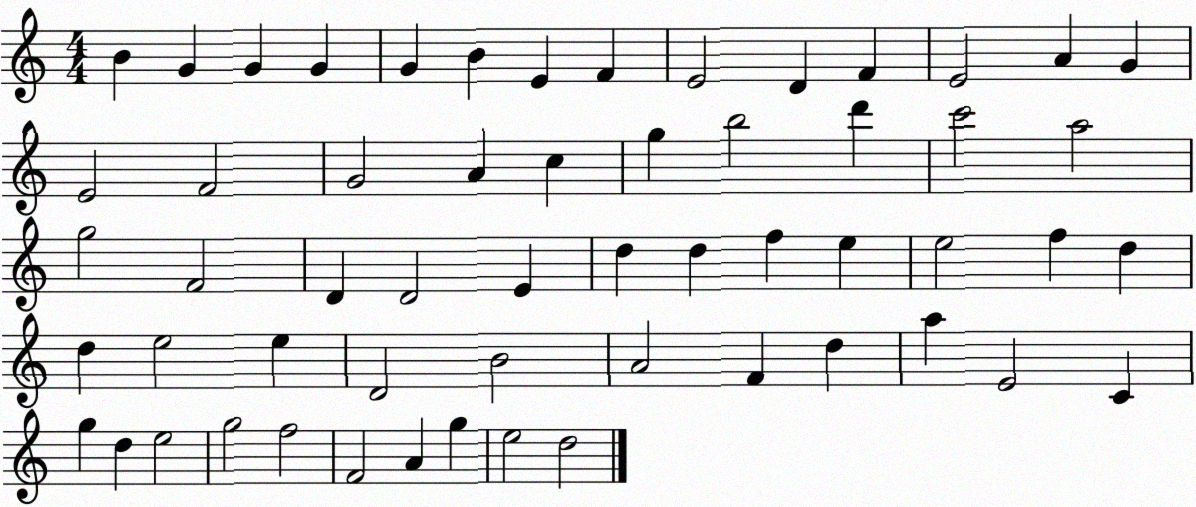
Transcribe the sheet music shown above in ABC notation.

X:1
T:
M:4/4
L:1/8
K:C
B2 G2 G2 G2 | G2 B2 E2 F2 | E4 D2 F2 | E4 A2 G2 |
E4 F4 | G4 A2 c2 | g2 b4 d'2 | c'4 a4 |
g4 F4 | D2 D4 E2 | d2 d2 f2 e2 | e4 f2 d2 |
d2 e4 e2 | D4 B4 | A4 F2 d2 | a2 E4 C2 |
g2 d2 e4 | g4 f4 | F4 A2 g2 | e4 d4 |]